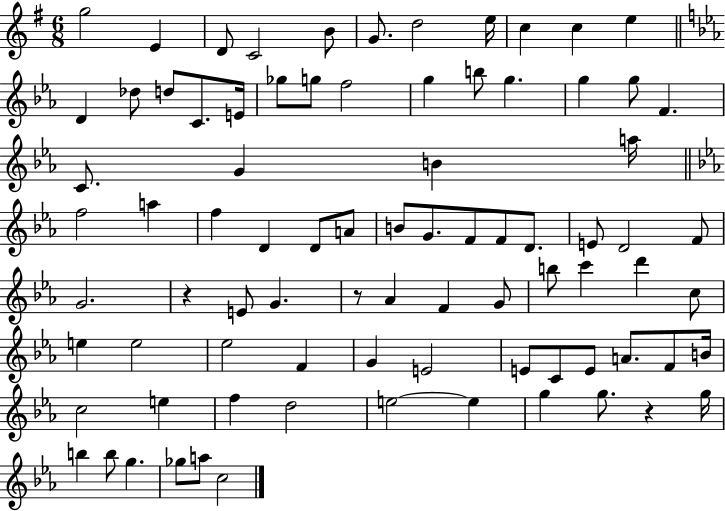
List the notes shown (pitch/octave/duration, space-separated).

G5/h E4/q D4/e C4/h B4/e G4/e. D5/h E5/s C5/q C5/q E5/q D4/q Db5/e D5/e C4/e. E4/s Gb5/e G5/e F5/h G5/q B5/e G5/q. G5/q G5/e F4/q. C4/e. G4/q B4/q A5/s F5/h A5/q F5/q D4/q D4/e A4/e B4/e G4/e. F4/e F4/e D4/e. E4/e D4/h F4/e G4/h. R/q E4/e G4/q. R/e Ab4/q F4/q G4/e B5/e C6/q D6/q C5/e E5/q E5/h Eb5/h F4/q G4/q E4/h E4/e C4/e E4/e A4/e. F4/e B4/s C5/h E5/q F5/q D5/h E5/h E5/q G5/q G5/e. R/q G5/s B5/q B5/e G5/q. Gb5/e A5/e C5/h